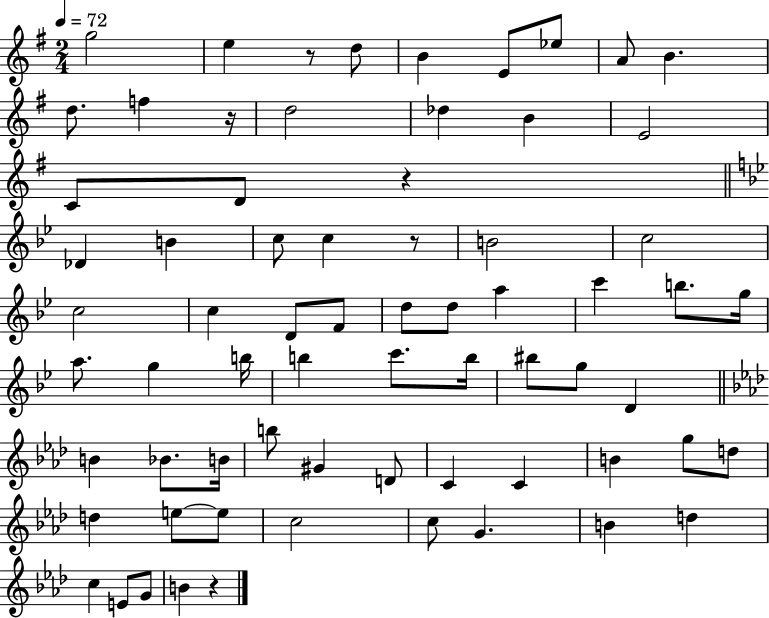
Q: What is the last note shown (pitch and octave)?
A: B4